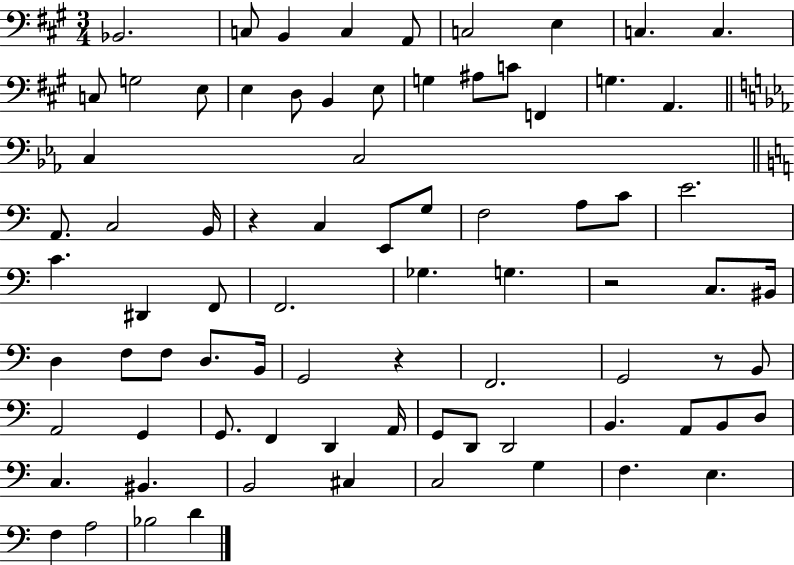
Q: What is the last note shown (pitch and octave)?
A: D4